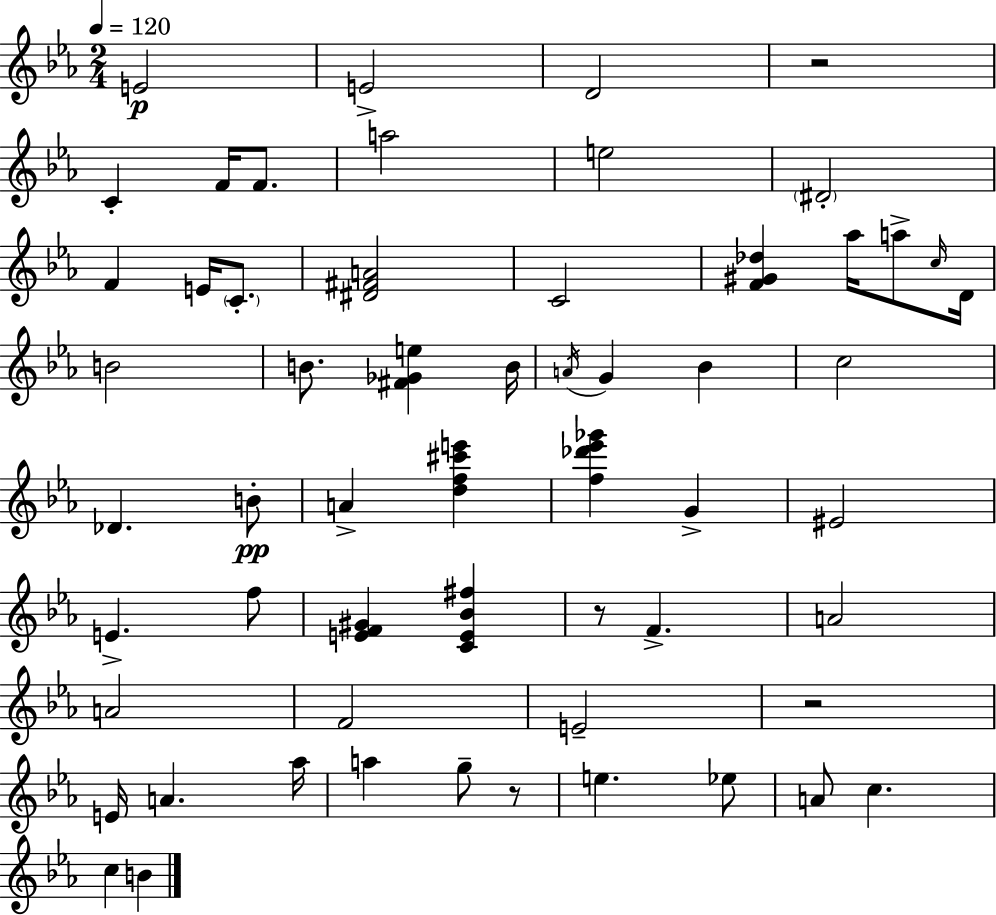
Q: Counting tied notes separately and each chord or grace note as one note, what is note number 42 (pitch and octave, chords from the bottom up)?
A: F4